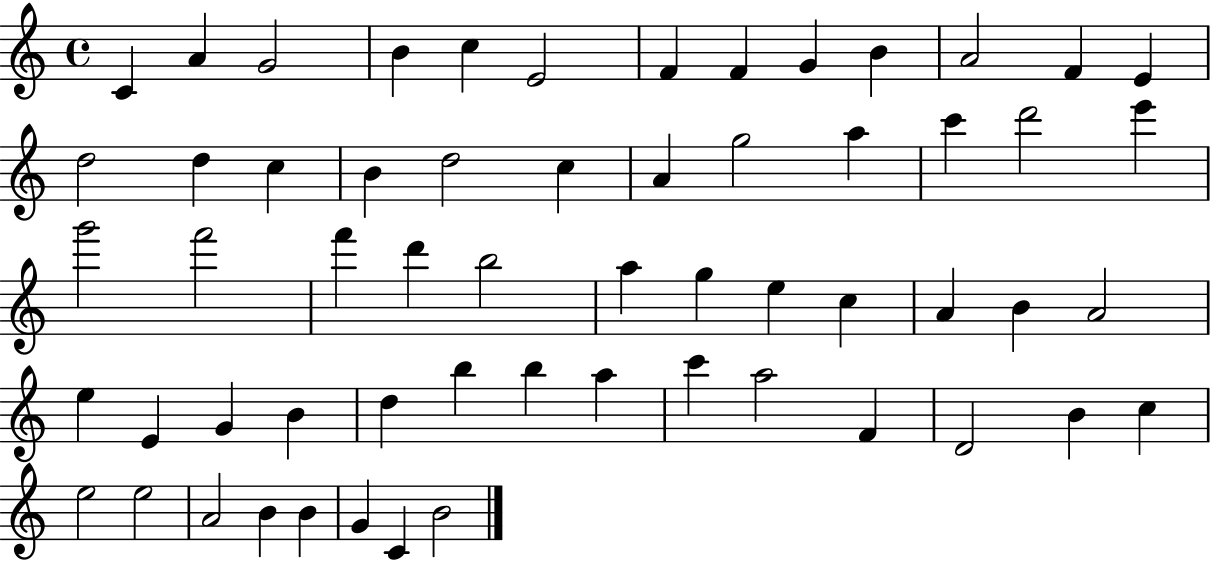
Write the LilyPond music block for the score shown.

{
  \clef treble
  \time 4/4
  \defaultTimeSignature
  \key c \major
  c'4 a'4 g'2 | b'4 c''4 e'2 | f'4 f'4 g'4 b'4 | a'2 f'4 e'4 | \break d''2 d''4 c''4 | b'4 d''2 c''4 | a'4 g''2 a''4 | c'''4 d'''2 e'''4 | \break g'''2 f'''2 | f'''4 d'''4 b''2 | a''4 g''4 e''4 c''4 | a'4 b'4 a'2 | \break e''4 e'4 g'4 b'4 | d''4 b''4 b''4 a''4 | c'''4 a''2 f'4 | d'2 b'4 c''4 | \break e''2 e''2 | a'2 b'4 b'4 | g'4 c'4 b'2 | \bar "|."
}